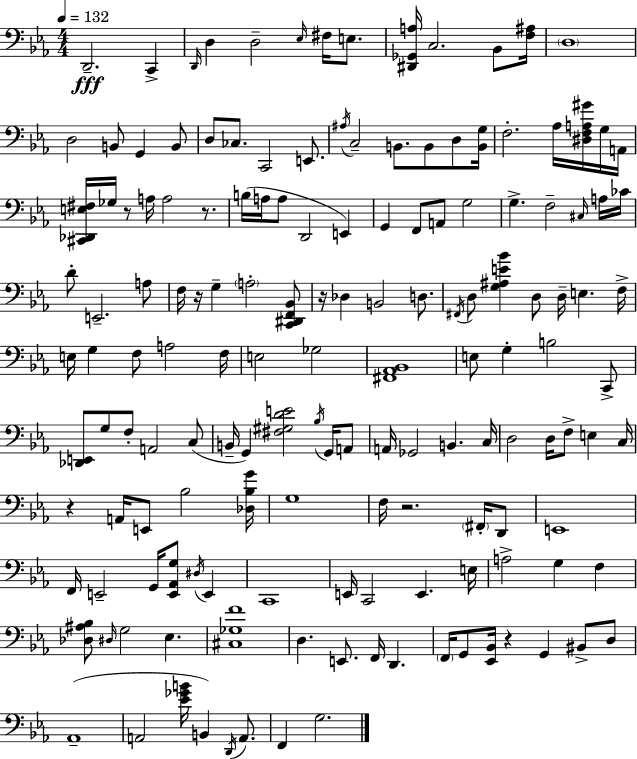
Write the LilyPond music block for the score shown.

{
  \clef bass
  \numericTimeSignature
  \time 4/4
  \key c \minor
  \tempo 4 = 132
  d,2.--\fff c,4-> | \grace { d,16 } d4 d2-- \grace { ees16 } fis16 e8. | <dis, ges, a>16 c2. bes,8 <f ais>16 | \parenthesize d1 | \break d2 b,8 g,4 b,8 | d8 ces8. c,2 e,8. | \acciaccatura { ais16 } c2-- b,8. b,8 d8 <b, g>16 | f2.-. aes16 <dis f a gis'>16 g16 a,16 | \break <cis, des, e fis>16 ges16 r8 a16 a2 r8. | b16( a16 a8 d,2 e,4) | g,4 f,8 a,8 g2 | g4.-> f2-- \grace { cis16 } a16 ces'16 | \break d'8-. e,2.-- a8 | f16 r16 g4-- \parenthesize a2-. <c, dis, f, bes,>8 | r16 des4 b,2 d8. | \acciaccatura { fis,16 } d8 <g ais e' bes'>4 d8 d16-- e4. f16-> | \break e16 g4 f8 a2 f16 | e2 ges2 | <fis, aes, bes,>1 | e8 g4-. b2 c,8-> | \break <des, e,>8 g8 f8-. a,2 c8( | b,16-- g,4) <fis gis d' e'>2 \acciaccatura { bes16 } g,16 a,8 | a,16 ges,2 b,4. c16 | d2 d16 f8-> e4 c16 | \break r4 a,16 e,8 bes2 <des bes g'>16 | g1 | f16 r2. \parenthesize fis,16-. d,8 | e,1 | \break f,16 e,2-- g,16 <e, aes, g>8 \acciaccatura { dis16 } e,4 | c,1 | e,16 c,2 e,4. e16 | a2-> g4 f4 | \break <des ais bes>8 \grace { dis16 } g2 ees4. | <cis ges f'>1 | d4. e,8. f,16 d,4. | \parenthesize f,16 g,8 <ees, bes,>16 r4 g,4 bis,8-> d8 | \break aes,1--( | a,2 <ees' ges' b'>16 b,4) \acciaccatura { d,16 } a,8. | f,4 g2. | \bar "|."
}